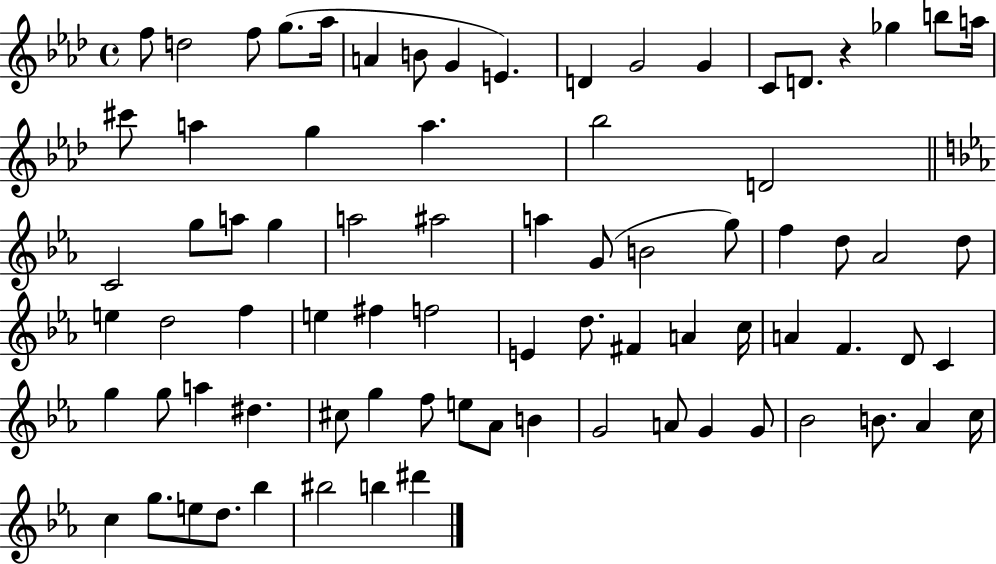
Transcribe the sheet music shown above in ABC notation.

X:1
T:
M:C
L:1/8
K:Ab
f =d4 f (g3/2 a/2 | =A2 =B G2 =E3) | =D2 G4 G2 | C =D3/2 z2 _g2 =b =a/2 |
^c' =a2 g2 =a3 | b4 =D4 ||
K:Eb
C4 g =a g2 | =a4 ^a4 | =a2 (G =B4 g) | f2 d A4 d |
=e2 d4 f2 | =e2 ^f2 =f4 | =E2 d3/2 ^F2 =A2 c/2 | =A2 F3 D C2 |
g2 g =a2 ^d3 | ^c g2 f =e A =B2 | G4 =A G2 G | B4 =B3/2 A2 c/2 |
c2 g3/2 =e d3/2 b2 | ^b4 =b2 ^d'2 |]